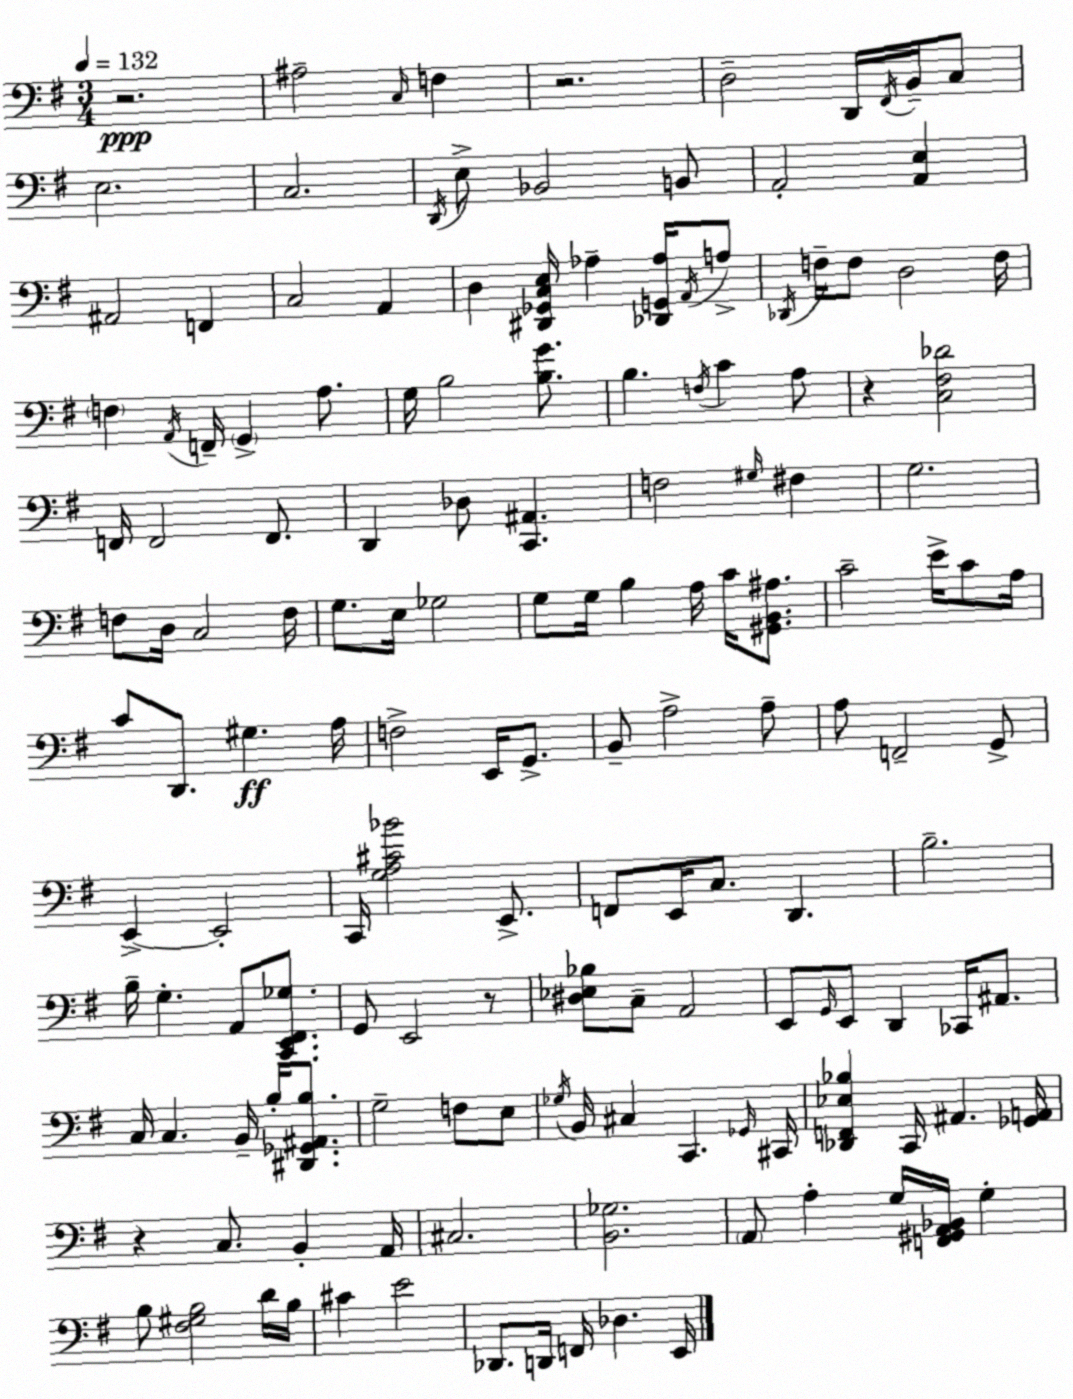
X:1
T:
M:3/4
L:1/8
Q:1/4=132
K:G clef=bass
!ppp!z6 | !tenuto!^A,4 {C,/2} =F,2 | z6 | !tenuto!D,4 D,,/2 {/F,,/2} !tenuto!B,,/2 C, |
E,6 | C,6 | {/D,,/2} !accent!E, _B,,4 =B,, | .A,,4 [A,,E,]2 |
^A,,4 =F,,2 | C,4 A,,2 | D,2 [^D,,_G,,C,E,]/2 !tenuto!_A,2 [_D,,=G,,_A,]/2 {/=A,,/2} !accent!=A, | {/_D,,/2} !tenuto!=F,/2 =F, =D,4 =F,/2 |
=F,2 {/A,,/2} !tenuto!=F,,/2 !accent!G,,2 A,3/2 | G,/2 B,4 [B,G]3/2 | B,3 {/=F,/2} C2 A, | z2 [C,F,_D]4 |
=F,,/2 =F,,4 =F,,3/2 | D,,2 _D, [C,,^A,,]3 | =F,4 {^G,/2} ^F,2 | G,6 |
=F, D,/2 C,4 =F,/2 | G,3/2 E,/2 _G,4 | G, G,/2 B,2 A,/2 C/2 [^G,,B,,^A,]3/2 | !tenuto!C4 !accent!E/2 C A,/2 |
C D,,3/2 !ff!^G,3 A,/2 | !accent!=F,4 E,,/2 !accent!G,,3/2 | !tenuto!B,, !accent!A,4 !tenuto!A, | A, !tenuto!=F,,4 !accent!G,, |
!accent!E,,2- .E,,4 | C,,/2 [G,A,^C_B]4 !accent!E,,3/2 | =F,, E,,/2 C,3/2 D,,3 | !tenuto!B,6 |
!tenuto!B,/2 .G,3 A,, [C,,E,,F,,_G,]3/2 | G,, E,,4 z | [^D,_E,_B,] !tenuto!C, A,,4 | E,, {G,,/2} E,, D,,2 _C,,/2 ^A,,3/2 |
C,/2 C,3 !tenuto!B,,/2 .B,/2 [^D,,_G,,^A,,B,]3/2 | !tenuto!G,4 =F, E, | {/_G,/2} B,,/2 ^C,2 =C,,3 {_G,,/2} ^C,,/2 | [_D,,=F,,_E,_B,]2 C,,/2 ^A,,3 [_G,,=A,,]/2 |
z2 C,3/2 .B,,2 A,,/2 | ^C,6 | [B,,_G,]6 | A,, .A,2 G,/2 [=F,,^G,,A,,_B,,]/2 .=G,2 |
B, [F,^G,B,]4 D/2 B,/2 | ^C2 E4 | _D,,3/2 =D,,/2 =F,,/2 _D,3 E,,/2 |]